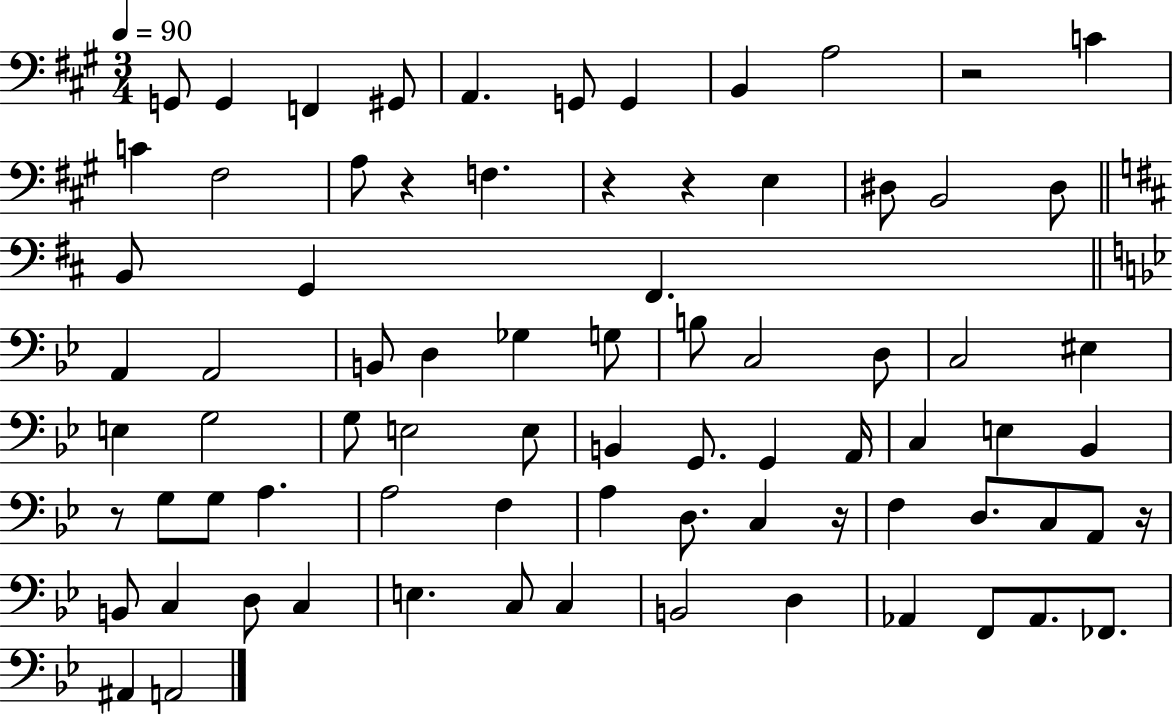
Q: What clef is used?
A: bass